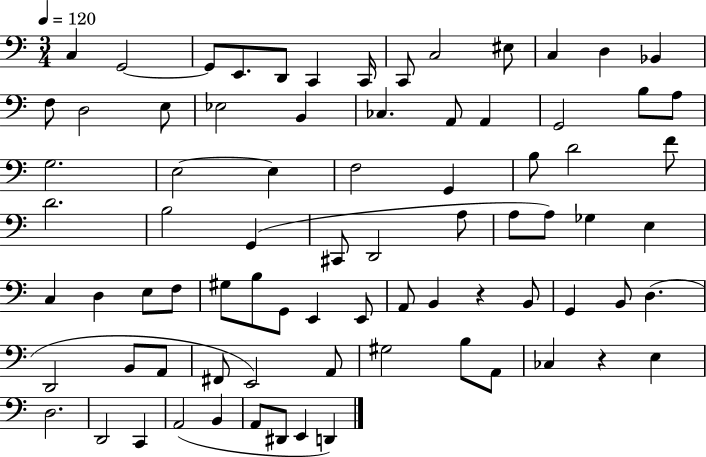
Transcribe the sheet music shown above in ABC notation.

X:1
T:
M:3/4
L:1/8
Q:1/4=120
K:C clef=bass
C,2 G,,4- | G,, E,,3/2 D,, C,,2 C,,/2 | C,, C,4 ^E, | C,2 D,2 _B,,2 |
F, D,4 E, | _E,4 B,,2 | _C,3 A,, A,,2 | G,,4 B, A, |
G,6 | E,4- E,2 | F,4 G,,2 | B, D4 F |
D6 | B,4 (G,,2 | ^C,, D,,4 A, | A, A,) _G,2 E,2 |
C,2 D,2 E, F, | ^G, B, =G,, E,,2 E,, | A,, B,,2 z2 B,, | G,,2 B,, (D,3 |
D,,4 B,, A,, | ^F,, E,,4) A,, | ^G,4 B, A,, | _C,2 z2 E,2 |
D,6 | D,,4 C,,2 | (A,,4 B,,2 | A,, ^D,, E,,2 =D,,2) |]